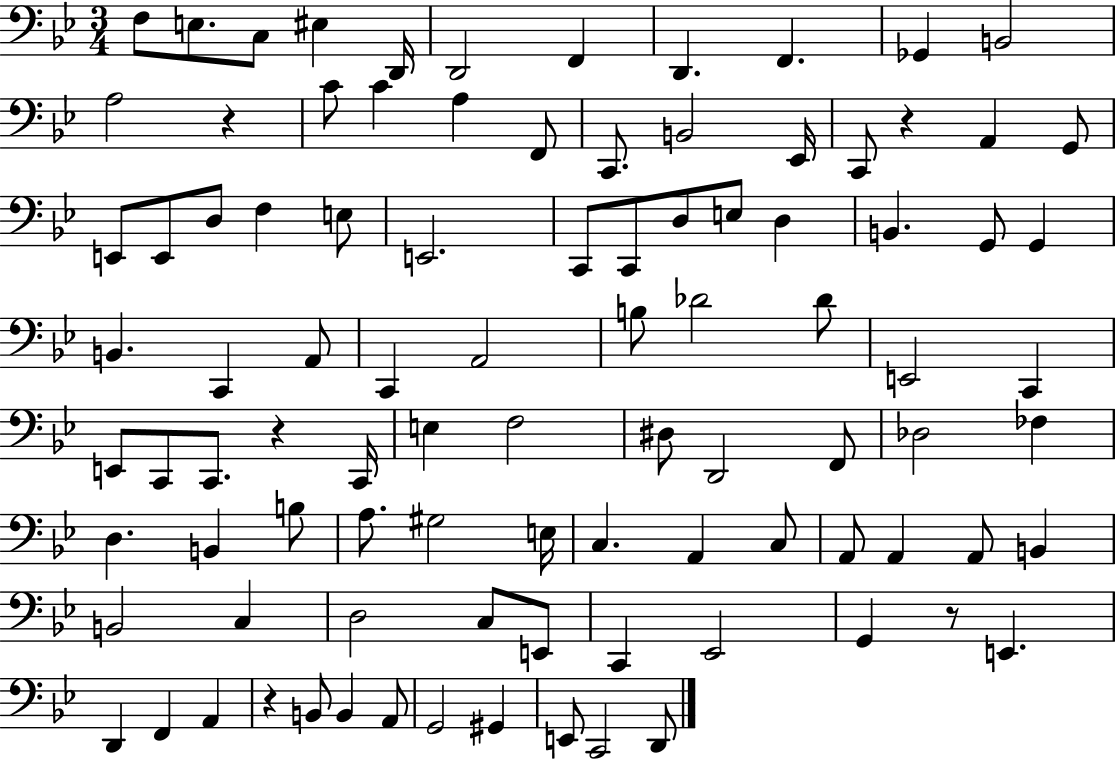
{
  \clef bass
  \numericTimeSignature
  \time 3/4
  \key bes \major
  f8 e8. c8 eis4 d,16 | d,2 f,4 | d,4. f,4. | ges,4 b,2 | \break a2 r4 | c'8 c'4 a4 f,8 | c,8. b,2 ees,16 | c,8 r4 a,4 g,8 | \break e,8 e,8 d8 f4 e8 | e,2. | c,8 c,8 d8 e8 d4 | b,4. g,8 g,4 | \break b,4. c,4 a,8 | c,4 a,2 | b8 des'2 des'8 | e,2 c,4 | \break e,8 c,8 c,8. r4 c,16 | e4 f2 | dis8 d,2 f,8 | des2 fes4 | \break d4. b,4 b8 | a8. gis2 e16 | c4. a,4 c8 | a,8 a,4 a,8 b,4 | \break b,2 c4 | d2 c8 e,8 | c,4 ees,2 | g,4 r8 e,4. | \break d,4 f,4 a,4 | r4 b,8 b,4 a,8 | g,2 gis,4 | e,8 c,2 d,8 | \break \bar "|."
}